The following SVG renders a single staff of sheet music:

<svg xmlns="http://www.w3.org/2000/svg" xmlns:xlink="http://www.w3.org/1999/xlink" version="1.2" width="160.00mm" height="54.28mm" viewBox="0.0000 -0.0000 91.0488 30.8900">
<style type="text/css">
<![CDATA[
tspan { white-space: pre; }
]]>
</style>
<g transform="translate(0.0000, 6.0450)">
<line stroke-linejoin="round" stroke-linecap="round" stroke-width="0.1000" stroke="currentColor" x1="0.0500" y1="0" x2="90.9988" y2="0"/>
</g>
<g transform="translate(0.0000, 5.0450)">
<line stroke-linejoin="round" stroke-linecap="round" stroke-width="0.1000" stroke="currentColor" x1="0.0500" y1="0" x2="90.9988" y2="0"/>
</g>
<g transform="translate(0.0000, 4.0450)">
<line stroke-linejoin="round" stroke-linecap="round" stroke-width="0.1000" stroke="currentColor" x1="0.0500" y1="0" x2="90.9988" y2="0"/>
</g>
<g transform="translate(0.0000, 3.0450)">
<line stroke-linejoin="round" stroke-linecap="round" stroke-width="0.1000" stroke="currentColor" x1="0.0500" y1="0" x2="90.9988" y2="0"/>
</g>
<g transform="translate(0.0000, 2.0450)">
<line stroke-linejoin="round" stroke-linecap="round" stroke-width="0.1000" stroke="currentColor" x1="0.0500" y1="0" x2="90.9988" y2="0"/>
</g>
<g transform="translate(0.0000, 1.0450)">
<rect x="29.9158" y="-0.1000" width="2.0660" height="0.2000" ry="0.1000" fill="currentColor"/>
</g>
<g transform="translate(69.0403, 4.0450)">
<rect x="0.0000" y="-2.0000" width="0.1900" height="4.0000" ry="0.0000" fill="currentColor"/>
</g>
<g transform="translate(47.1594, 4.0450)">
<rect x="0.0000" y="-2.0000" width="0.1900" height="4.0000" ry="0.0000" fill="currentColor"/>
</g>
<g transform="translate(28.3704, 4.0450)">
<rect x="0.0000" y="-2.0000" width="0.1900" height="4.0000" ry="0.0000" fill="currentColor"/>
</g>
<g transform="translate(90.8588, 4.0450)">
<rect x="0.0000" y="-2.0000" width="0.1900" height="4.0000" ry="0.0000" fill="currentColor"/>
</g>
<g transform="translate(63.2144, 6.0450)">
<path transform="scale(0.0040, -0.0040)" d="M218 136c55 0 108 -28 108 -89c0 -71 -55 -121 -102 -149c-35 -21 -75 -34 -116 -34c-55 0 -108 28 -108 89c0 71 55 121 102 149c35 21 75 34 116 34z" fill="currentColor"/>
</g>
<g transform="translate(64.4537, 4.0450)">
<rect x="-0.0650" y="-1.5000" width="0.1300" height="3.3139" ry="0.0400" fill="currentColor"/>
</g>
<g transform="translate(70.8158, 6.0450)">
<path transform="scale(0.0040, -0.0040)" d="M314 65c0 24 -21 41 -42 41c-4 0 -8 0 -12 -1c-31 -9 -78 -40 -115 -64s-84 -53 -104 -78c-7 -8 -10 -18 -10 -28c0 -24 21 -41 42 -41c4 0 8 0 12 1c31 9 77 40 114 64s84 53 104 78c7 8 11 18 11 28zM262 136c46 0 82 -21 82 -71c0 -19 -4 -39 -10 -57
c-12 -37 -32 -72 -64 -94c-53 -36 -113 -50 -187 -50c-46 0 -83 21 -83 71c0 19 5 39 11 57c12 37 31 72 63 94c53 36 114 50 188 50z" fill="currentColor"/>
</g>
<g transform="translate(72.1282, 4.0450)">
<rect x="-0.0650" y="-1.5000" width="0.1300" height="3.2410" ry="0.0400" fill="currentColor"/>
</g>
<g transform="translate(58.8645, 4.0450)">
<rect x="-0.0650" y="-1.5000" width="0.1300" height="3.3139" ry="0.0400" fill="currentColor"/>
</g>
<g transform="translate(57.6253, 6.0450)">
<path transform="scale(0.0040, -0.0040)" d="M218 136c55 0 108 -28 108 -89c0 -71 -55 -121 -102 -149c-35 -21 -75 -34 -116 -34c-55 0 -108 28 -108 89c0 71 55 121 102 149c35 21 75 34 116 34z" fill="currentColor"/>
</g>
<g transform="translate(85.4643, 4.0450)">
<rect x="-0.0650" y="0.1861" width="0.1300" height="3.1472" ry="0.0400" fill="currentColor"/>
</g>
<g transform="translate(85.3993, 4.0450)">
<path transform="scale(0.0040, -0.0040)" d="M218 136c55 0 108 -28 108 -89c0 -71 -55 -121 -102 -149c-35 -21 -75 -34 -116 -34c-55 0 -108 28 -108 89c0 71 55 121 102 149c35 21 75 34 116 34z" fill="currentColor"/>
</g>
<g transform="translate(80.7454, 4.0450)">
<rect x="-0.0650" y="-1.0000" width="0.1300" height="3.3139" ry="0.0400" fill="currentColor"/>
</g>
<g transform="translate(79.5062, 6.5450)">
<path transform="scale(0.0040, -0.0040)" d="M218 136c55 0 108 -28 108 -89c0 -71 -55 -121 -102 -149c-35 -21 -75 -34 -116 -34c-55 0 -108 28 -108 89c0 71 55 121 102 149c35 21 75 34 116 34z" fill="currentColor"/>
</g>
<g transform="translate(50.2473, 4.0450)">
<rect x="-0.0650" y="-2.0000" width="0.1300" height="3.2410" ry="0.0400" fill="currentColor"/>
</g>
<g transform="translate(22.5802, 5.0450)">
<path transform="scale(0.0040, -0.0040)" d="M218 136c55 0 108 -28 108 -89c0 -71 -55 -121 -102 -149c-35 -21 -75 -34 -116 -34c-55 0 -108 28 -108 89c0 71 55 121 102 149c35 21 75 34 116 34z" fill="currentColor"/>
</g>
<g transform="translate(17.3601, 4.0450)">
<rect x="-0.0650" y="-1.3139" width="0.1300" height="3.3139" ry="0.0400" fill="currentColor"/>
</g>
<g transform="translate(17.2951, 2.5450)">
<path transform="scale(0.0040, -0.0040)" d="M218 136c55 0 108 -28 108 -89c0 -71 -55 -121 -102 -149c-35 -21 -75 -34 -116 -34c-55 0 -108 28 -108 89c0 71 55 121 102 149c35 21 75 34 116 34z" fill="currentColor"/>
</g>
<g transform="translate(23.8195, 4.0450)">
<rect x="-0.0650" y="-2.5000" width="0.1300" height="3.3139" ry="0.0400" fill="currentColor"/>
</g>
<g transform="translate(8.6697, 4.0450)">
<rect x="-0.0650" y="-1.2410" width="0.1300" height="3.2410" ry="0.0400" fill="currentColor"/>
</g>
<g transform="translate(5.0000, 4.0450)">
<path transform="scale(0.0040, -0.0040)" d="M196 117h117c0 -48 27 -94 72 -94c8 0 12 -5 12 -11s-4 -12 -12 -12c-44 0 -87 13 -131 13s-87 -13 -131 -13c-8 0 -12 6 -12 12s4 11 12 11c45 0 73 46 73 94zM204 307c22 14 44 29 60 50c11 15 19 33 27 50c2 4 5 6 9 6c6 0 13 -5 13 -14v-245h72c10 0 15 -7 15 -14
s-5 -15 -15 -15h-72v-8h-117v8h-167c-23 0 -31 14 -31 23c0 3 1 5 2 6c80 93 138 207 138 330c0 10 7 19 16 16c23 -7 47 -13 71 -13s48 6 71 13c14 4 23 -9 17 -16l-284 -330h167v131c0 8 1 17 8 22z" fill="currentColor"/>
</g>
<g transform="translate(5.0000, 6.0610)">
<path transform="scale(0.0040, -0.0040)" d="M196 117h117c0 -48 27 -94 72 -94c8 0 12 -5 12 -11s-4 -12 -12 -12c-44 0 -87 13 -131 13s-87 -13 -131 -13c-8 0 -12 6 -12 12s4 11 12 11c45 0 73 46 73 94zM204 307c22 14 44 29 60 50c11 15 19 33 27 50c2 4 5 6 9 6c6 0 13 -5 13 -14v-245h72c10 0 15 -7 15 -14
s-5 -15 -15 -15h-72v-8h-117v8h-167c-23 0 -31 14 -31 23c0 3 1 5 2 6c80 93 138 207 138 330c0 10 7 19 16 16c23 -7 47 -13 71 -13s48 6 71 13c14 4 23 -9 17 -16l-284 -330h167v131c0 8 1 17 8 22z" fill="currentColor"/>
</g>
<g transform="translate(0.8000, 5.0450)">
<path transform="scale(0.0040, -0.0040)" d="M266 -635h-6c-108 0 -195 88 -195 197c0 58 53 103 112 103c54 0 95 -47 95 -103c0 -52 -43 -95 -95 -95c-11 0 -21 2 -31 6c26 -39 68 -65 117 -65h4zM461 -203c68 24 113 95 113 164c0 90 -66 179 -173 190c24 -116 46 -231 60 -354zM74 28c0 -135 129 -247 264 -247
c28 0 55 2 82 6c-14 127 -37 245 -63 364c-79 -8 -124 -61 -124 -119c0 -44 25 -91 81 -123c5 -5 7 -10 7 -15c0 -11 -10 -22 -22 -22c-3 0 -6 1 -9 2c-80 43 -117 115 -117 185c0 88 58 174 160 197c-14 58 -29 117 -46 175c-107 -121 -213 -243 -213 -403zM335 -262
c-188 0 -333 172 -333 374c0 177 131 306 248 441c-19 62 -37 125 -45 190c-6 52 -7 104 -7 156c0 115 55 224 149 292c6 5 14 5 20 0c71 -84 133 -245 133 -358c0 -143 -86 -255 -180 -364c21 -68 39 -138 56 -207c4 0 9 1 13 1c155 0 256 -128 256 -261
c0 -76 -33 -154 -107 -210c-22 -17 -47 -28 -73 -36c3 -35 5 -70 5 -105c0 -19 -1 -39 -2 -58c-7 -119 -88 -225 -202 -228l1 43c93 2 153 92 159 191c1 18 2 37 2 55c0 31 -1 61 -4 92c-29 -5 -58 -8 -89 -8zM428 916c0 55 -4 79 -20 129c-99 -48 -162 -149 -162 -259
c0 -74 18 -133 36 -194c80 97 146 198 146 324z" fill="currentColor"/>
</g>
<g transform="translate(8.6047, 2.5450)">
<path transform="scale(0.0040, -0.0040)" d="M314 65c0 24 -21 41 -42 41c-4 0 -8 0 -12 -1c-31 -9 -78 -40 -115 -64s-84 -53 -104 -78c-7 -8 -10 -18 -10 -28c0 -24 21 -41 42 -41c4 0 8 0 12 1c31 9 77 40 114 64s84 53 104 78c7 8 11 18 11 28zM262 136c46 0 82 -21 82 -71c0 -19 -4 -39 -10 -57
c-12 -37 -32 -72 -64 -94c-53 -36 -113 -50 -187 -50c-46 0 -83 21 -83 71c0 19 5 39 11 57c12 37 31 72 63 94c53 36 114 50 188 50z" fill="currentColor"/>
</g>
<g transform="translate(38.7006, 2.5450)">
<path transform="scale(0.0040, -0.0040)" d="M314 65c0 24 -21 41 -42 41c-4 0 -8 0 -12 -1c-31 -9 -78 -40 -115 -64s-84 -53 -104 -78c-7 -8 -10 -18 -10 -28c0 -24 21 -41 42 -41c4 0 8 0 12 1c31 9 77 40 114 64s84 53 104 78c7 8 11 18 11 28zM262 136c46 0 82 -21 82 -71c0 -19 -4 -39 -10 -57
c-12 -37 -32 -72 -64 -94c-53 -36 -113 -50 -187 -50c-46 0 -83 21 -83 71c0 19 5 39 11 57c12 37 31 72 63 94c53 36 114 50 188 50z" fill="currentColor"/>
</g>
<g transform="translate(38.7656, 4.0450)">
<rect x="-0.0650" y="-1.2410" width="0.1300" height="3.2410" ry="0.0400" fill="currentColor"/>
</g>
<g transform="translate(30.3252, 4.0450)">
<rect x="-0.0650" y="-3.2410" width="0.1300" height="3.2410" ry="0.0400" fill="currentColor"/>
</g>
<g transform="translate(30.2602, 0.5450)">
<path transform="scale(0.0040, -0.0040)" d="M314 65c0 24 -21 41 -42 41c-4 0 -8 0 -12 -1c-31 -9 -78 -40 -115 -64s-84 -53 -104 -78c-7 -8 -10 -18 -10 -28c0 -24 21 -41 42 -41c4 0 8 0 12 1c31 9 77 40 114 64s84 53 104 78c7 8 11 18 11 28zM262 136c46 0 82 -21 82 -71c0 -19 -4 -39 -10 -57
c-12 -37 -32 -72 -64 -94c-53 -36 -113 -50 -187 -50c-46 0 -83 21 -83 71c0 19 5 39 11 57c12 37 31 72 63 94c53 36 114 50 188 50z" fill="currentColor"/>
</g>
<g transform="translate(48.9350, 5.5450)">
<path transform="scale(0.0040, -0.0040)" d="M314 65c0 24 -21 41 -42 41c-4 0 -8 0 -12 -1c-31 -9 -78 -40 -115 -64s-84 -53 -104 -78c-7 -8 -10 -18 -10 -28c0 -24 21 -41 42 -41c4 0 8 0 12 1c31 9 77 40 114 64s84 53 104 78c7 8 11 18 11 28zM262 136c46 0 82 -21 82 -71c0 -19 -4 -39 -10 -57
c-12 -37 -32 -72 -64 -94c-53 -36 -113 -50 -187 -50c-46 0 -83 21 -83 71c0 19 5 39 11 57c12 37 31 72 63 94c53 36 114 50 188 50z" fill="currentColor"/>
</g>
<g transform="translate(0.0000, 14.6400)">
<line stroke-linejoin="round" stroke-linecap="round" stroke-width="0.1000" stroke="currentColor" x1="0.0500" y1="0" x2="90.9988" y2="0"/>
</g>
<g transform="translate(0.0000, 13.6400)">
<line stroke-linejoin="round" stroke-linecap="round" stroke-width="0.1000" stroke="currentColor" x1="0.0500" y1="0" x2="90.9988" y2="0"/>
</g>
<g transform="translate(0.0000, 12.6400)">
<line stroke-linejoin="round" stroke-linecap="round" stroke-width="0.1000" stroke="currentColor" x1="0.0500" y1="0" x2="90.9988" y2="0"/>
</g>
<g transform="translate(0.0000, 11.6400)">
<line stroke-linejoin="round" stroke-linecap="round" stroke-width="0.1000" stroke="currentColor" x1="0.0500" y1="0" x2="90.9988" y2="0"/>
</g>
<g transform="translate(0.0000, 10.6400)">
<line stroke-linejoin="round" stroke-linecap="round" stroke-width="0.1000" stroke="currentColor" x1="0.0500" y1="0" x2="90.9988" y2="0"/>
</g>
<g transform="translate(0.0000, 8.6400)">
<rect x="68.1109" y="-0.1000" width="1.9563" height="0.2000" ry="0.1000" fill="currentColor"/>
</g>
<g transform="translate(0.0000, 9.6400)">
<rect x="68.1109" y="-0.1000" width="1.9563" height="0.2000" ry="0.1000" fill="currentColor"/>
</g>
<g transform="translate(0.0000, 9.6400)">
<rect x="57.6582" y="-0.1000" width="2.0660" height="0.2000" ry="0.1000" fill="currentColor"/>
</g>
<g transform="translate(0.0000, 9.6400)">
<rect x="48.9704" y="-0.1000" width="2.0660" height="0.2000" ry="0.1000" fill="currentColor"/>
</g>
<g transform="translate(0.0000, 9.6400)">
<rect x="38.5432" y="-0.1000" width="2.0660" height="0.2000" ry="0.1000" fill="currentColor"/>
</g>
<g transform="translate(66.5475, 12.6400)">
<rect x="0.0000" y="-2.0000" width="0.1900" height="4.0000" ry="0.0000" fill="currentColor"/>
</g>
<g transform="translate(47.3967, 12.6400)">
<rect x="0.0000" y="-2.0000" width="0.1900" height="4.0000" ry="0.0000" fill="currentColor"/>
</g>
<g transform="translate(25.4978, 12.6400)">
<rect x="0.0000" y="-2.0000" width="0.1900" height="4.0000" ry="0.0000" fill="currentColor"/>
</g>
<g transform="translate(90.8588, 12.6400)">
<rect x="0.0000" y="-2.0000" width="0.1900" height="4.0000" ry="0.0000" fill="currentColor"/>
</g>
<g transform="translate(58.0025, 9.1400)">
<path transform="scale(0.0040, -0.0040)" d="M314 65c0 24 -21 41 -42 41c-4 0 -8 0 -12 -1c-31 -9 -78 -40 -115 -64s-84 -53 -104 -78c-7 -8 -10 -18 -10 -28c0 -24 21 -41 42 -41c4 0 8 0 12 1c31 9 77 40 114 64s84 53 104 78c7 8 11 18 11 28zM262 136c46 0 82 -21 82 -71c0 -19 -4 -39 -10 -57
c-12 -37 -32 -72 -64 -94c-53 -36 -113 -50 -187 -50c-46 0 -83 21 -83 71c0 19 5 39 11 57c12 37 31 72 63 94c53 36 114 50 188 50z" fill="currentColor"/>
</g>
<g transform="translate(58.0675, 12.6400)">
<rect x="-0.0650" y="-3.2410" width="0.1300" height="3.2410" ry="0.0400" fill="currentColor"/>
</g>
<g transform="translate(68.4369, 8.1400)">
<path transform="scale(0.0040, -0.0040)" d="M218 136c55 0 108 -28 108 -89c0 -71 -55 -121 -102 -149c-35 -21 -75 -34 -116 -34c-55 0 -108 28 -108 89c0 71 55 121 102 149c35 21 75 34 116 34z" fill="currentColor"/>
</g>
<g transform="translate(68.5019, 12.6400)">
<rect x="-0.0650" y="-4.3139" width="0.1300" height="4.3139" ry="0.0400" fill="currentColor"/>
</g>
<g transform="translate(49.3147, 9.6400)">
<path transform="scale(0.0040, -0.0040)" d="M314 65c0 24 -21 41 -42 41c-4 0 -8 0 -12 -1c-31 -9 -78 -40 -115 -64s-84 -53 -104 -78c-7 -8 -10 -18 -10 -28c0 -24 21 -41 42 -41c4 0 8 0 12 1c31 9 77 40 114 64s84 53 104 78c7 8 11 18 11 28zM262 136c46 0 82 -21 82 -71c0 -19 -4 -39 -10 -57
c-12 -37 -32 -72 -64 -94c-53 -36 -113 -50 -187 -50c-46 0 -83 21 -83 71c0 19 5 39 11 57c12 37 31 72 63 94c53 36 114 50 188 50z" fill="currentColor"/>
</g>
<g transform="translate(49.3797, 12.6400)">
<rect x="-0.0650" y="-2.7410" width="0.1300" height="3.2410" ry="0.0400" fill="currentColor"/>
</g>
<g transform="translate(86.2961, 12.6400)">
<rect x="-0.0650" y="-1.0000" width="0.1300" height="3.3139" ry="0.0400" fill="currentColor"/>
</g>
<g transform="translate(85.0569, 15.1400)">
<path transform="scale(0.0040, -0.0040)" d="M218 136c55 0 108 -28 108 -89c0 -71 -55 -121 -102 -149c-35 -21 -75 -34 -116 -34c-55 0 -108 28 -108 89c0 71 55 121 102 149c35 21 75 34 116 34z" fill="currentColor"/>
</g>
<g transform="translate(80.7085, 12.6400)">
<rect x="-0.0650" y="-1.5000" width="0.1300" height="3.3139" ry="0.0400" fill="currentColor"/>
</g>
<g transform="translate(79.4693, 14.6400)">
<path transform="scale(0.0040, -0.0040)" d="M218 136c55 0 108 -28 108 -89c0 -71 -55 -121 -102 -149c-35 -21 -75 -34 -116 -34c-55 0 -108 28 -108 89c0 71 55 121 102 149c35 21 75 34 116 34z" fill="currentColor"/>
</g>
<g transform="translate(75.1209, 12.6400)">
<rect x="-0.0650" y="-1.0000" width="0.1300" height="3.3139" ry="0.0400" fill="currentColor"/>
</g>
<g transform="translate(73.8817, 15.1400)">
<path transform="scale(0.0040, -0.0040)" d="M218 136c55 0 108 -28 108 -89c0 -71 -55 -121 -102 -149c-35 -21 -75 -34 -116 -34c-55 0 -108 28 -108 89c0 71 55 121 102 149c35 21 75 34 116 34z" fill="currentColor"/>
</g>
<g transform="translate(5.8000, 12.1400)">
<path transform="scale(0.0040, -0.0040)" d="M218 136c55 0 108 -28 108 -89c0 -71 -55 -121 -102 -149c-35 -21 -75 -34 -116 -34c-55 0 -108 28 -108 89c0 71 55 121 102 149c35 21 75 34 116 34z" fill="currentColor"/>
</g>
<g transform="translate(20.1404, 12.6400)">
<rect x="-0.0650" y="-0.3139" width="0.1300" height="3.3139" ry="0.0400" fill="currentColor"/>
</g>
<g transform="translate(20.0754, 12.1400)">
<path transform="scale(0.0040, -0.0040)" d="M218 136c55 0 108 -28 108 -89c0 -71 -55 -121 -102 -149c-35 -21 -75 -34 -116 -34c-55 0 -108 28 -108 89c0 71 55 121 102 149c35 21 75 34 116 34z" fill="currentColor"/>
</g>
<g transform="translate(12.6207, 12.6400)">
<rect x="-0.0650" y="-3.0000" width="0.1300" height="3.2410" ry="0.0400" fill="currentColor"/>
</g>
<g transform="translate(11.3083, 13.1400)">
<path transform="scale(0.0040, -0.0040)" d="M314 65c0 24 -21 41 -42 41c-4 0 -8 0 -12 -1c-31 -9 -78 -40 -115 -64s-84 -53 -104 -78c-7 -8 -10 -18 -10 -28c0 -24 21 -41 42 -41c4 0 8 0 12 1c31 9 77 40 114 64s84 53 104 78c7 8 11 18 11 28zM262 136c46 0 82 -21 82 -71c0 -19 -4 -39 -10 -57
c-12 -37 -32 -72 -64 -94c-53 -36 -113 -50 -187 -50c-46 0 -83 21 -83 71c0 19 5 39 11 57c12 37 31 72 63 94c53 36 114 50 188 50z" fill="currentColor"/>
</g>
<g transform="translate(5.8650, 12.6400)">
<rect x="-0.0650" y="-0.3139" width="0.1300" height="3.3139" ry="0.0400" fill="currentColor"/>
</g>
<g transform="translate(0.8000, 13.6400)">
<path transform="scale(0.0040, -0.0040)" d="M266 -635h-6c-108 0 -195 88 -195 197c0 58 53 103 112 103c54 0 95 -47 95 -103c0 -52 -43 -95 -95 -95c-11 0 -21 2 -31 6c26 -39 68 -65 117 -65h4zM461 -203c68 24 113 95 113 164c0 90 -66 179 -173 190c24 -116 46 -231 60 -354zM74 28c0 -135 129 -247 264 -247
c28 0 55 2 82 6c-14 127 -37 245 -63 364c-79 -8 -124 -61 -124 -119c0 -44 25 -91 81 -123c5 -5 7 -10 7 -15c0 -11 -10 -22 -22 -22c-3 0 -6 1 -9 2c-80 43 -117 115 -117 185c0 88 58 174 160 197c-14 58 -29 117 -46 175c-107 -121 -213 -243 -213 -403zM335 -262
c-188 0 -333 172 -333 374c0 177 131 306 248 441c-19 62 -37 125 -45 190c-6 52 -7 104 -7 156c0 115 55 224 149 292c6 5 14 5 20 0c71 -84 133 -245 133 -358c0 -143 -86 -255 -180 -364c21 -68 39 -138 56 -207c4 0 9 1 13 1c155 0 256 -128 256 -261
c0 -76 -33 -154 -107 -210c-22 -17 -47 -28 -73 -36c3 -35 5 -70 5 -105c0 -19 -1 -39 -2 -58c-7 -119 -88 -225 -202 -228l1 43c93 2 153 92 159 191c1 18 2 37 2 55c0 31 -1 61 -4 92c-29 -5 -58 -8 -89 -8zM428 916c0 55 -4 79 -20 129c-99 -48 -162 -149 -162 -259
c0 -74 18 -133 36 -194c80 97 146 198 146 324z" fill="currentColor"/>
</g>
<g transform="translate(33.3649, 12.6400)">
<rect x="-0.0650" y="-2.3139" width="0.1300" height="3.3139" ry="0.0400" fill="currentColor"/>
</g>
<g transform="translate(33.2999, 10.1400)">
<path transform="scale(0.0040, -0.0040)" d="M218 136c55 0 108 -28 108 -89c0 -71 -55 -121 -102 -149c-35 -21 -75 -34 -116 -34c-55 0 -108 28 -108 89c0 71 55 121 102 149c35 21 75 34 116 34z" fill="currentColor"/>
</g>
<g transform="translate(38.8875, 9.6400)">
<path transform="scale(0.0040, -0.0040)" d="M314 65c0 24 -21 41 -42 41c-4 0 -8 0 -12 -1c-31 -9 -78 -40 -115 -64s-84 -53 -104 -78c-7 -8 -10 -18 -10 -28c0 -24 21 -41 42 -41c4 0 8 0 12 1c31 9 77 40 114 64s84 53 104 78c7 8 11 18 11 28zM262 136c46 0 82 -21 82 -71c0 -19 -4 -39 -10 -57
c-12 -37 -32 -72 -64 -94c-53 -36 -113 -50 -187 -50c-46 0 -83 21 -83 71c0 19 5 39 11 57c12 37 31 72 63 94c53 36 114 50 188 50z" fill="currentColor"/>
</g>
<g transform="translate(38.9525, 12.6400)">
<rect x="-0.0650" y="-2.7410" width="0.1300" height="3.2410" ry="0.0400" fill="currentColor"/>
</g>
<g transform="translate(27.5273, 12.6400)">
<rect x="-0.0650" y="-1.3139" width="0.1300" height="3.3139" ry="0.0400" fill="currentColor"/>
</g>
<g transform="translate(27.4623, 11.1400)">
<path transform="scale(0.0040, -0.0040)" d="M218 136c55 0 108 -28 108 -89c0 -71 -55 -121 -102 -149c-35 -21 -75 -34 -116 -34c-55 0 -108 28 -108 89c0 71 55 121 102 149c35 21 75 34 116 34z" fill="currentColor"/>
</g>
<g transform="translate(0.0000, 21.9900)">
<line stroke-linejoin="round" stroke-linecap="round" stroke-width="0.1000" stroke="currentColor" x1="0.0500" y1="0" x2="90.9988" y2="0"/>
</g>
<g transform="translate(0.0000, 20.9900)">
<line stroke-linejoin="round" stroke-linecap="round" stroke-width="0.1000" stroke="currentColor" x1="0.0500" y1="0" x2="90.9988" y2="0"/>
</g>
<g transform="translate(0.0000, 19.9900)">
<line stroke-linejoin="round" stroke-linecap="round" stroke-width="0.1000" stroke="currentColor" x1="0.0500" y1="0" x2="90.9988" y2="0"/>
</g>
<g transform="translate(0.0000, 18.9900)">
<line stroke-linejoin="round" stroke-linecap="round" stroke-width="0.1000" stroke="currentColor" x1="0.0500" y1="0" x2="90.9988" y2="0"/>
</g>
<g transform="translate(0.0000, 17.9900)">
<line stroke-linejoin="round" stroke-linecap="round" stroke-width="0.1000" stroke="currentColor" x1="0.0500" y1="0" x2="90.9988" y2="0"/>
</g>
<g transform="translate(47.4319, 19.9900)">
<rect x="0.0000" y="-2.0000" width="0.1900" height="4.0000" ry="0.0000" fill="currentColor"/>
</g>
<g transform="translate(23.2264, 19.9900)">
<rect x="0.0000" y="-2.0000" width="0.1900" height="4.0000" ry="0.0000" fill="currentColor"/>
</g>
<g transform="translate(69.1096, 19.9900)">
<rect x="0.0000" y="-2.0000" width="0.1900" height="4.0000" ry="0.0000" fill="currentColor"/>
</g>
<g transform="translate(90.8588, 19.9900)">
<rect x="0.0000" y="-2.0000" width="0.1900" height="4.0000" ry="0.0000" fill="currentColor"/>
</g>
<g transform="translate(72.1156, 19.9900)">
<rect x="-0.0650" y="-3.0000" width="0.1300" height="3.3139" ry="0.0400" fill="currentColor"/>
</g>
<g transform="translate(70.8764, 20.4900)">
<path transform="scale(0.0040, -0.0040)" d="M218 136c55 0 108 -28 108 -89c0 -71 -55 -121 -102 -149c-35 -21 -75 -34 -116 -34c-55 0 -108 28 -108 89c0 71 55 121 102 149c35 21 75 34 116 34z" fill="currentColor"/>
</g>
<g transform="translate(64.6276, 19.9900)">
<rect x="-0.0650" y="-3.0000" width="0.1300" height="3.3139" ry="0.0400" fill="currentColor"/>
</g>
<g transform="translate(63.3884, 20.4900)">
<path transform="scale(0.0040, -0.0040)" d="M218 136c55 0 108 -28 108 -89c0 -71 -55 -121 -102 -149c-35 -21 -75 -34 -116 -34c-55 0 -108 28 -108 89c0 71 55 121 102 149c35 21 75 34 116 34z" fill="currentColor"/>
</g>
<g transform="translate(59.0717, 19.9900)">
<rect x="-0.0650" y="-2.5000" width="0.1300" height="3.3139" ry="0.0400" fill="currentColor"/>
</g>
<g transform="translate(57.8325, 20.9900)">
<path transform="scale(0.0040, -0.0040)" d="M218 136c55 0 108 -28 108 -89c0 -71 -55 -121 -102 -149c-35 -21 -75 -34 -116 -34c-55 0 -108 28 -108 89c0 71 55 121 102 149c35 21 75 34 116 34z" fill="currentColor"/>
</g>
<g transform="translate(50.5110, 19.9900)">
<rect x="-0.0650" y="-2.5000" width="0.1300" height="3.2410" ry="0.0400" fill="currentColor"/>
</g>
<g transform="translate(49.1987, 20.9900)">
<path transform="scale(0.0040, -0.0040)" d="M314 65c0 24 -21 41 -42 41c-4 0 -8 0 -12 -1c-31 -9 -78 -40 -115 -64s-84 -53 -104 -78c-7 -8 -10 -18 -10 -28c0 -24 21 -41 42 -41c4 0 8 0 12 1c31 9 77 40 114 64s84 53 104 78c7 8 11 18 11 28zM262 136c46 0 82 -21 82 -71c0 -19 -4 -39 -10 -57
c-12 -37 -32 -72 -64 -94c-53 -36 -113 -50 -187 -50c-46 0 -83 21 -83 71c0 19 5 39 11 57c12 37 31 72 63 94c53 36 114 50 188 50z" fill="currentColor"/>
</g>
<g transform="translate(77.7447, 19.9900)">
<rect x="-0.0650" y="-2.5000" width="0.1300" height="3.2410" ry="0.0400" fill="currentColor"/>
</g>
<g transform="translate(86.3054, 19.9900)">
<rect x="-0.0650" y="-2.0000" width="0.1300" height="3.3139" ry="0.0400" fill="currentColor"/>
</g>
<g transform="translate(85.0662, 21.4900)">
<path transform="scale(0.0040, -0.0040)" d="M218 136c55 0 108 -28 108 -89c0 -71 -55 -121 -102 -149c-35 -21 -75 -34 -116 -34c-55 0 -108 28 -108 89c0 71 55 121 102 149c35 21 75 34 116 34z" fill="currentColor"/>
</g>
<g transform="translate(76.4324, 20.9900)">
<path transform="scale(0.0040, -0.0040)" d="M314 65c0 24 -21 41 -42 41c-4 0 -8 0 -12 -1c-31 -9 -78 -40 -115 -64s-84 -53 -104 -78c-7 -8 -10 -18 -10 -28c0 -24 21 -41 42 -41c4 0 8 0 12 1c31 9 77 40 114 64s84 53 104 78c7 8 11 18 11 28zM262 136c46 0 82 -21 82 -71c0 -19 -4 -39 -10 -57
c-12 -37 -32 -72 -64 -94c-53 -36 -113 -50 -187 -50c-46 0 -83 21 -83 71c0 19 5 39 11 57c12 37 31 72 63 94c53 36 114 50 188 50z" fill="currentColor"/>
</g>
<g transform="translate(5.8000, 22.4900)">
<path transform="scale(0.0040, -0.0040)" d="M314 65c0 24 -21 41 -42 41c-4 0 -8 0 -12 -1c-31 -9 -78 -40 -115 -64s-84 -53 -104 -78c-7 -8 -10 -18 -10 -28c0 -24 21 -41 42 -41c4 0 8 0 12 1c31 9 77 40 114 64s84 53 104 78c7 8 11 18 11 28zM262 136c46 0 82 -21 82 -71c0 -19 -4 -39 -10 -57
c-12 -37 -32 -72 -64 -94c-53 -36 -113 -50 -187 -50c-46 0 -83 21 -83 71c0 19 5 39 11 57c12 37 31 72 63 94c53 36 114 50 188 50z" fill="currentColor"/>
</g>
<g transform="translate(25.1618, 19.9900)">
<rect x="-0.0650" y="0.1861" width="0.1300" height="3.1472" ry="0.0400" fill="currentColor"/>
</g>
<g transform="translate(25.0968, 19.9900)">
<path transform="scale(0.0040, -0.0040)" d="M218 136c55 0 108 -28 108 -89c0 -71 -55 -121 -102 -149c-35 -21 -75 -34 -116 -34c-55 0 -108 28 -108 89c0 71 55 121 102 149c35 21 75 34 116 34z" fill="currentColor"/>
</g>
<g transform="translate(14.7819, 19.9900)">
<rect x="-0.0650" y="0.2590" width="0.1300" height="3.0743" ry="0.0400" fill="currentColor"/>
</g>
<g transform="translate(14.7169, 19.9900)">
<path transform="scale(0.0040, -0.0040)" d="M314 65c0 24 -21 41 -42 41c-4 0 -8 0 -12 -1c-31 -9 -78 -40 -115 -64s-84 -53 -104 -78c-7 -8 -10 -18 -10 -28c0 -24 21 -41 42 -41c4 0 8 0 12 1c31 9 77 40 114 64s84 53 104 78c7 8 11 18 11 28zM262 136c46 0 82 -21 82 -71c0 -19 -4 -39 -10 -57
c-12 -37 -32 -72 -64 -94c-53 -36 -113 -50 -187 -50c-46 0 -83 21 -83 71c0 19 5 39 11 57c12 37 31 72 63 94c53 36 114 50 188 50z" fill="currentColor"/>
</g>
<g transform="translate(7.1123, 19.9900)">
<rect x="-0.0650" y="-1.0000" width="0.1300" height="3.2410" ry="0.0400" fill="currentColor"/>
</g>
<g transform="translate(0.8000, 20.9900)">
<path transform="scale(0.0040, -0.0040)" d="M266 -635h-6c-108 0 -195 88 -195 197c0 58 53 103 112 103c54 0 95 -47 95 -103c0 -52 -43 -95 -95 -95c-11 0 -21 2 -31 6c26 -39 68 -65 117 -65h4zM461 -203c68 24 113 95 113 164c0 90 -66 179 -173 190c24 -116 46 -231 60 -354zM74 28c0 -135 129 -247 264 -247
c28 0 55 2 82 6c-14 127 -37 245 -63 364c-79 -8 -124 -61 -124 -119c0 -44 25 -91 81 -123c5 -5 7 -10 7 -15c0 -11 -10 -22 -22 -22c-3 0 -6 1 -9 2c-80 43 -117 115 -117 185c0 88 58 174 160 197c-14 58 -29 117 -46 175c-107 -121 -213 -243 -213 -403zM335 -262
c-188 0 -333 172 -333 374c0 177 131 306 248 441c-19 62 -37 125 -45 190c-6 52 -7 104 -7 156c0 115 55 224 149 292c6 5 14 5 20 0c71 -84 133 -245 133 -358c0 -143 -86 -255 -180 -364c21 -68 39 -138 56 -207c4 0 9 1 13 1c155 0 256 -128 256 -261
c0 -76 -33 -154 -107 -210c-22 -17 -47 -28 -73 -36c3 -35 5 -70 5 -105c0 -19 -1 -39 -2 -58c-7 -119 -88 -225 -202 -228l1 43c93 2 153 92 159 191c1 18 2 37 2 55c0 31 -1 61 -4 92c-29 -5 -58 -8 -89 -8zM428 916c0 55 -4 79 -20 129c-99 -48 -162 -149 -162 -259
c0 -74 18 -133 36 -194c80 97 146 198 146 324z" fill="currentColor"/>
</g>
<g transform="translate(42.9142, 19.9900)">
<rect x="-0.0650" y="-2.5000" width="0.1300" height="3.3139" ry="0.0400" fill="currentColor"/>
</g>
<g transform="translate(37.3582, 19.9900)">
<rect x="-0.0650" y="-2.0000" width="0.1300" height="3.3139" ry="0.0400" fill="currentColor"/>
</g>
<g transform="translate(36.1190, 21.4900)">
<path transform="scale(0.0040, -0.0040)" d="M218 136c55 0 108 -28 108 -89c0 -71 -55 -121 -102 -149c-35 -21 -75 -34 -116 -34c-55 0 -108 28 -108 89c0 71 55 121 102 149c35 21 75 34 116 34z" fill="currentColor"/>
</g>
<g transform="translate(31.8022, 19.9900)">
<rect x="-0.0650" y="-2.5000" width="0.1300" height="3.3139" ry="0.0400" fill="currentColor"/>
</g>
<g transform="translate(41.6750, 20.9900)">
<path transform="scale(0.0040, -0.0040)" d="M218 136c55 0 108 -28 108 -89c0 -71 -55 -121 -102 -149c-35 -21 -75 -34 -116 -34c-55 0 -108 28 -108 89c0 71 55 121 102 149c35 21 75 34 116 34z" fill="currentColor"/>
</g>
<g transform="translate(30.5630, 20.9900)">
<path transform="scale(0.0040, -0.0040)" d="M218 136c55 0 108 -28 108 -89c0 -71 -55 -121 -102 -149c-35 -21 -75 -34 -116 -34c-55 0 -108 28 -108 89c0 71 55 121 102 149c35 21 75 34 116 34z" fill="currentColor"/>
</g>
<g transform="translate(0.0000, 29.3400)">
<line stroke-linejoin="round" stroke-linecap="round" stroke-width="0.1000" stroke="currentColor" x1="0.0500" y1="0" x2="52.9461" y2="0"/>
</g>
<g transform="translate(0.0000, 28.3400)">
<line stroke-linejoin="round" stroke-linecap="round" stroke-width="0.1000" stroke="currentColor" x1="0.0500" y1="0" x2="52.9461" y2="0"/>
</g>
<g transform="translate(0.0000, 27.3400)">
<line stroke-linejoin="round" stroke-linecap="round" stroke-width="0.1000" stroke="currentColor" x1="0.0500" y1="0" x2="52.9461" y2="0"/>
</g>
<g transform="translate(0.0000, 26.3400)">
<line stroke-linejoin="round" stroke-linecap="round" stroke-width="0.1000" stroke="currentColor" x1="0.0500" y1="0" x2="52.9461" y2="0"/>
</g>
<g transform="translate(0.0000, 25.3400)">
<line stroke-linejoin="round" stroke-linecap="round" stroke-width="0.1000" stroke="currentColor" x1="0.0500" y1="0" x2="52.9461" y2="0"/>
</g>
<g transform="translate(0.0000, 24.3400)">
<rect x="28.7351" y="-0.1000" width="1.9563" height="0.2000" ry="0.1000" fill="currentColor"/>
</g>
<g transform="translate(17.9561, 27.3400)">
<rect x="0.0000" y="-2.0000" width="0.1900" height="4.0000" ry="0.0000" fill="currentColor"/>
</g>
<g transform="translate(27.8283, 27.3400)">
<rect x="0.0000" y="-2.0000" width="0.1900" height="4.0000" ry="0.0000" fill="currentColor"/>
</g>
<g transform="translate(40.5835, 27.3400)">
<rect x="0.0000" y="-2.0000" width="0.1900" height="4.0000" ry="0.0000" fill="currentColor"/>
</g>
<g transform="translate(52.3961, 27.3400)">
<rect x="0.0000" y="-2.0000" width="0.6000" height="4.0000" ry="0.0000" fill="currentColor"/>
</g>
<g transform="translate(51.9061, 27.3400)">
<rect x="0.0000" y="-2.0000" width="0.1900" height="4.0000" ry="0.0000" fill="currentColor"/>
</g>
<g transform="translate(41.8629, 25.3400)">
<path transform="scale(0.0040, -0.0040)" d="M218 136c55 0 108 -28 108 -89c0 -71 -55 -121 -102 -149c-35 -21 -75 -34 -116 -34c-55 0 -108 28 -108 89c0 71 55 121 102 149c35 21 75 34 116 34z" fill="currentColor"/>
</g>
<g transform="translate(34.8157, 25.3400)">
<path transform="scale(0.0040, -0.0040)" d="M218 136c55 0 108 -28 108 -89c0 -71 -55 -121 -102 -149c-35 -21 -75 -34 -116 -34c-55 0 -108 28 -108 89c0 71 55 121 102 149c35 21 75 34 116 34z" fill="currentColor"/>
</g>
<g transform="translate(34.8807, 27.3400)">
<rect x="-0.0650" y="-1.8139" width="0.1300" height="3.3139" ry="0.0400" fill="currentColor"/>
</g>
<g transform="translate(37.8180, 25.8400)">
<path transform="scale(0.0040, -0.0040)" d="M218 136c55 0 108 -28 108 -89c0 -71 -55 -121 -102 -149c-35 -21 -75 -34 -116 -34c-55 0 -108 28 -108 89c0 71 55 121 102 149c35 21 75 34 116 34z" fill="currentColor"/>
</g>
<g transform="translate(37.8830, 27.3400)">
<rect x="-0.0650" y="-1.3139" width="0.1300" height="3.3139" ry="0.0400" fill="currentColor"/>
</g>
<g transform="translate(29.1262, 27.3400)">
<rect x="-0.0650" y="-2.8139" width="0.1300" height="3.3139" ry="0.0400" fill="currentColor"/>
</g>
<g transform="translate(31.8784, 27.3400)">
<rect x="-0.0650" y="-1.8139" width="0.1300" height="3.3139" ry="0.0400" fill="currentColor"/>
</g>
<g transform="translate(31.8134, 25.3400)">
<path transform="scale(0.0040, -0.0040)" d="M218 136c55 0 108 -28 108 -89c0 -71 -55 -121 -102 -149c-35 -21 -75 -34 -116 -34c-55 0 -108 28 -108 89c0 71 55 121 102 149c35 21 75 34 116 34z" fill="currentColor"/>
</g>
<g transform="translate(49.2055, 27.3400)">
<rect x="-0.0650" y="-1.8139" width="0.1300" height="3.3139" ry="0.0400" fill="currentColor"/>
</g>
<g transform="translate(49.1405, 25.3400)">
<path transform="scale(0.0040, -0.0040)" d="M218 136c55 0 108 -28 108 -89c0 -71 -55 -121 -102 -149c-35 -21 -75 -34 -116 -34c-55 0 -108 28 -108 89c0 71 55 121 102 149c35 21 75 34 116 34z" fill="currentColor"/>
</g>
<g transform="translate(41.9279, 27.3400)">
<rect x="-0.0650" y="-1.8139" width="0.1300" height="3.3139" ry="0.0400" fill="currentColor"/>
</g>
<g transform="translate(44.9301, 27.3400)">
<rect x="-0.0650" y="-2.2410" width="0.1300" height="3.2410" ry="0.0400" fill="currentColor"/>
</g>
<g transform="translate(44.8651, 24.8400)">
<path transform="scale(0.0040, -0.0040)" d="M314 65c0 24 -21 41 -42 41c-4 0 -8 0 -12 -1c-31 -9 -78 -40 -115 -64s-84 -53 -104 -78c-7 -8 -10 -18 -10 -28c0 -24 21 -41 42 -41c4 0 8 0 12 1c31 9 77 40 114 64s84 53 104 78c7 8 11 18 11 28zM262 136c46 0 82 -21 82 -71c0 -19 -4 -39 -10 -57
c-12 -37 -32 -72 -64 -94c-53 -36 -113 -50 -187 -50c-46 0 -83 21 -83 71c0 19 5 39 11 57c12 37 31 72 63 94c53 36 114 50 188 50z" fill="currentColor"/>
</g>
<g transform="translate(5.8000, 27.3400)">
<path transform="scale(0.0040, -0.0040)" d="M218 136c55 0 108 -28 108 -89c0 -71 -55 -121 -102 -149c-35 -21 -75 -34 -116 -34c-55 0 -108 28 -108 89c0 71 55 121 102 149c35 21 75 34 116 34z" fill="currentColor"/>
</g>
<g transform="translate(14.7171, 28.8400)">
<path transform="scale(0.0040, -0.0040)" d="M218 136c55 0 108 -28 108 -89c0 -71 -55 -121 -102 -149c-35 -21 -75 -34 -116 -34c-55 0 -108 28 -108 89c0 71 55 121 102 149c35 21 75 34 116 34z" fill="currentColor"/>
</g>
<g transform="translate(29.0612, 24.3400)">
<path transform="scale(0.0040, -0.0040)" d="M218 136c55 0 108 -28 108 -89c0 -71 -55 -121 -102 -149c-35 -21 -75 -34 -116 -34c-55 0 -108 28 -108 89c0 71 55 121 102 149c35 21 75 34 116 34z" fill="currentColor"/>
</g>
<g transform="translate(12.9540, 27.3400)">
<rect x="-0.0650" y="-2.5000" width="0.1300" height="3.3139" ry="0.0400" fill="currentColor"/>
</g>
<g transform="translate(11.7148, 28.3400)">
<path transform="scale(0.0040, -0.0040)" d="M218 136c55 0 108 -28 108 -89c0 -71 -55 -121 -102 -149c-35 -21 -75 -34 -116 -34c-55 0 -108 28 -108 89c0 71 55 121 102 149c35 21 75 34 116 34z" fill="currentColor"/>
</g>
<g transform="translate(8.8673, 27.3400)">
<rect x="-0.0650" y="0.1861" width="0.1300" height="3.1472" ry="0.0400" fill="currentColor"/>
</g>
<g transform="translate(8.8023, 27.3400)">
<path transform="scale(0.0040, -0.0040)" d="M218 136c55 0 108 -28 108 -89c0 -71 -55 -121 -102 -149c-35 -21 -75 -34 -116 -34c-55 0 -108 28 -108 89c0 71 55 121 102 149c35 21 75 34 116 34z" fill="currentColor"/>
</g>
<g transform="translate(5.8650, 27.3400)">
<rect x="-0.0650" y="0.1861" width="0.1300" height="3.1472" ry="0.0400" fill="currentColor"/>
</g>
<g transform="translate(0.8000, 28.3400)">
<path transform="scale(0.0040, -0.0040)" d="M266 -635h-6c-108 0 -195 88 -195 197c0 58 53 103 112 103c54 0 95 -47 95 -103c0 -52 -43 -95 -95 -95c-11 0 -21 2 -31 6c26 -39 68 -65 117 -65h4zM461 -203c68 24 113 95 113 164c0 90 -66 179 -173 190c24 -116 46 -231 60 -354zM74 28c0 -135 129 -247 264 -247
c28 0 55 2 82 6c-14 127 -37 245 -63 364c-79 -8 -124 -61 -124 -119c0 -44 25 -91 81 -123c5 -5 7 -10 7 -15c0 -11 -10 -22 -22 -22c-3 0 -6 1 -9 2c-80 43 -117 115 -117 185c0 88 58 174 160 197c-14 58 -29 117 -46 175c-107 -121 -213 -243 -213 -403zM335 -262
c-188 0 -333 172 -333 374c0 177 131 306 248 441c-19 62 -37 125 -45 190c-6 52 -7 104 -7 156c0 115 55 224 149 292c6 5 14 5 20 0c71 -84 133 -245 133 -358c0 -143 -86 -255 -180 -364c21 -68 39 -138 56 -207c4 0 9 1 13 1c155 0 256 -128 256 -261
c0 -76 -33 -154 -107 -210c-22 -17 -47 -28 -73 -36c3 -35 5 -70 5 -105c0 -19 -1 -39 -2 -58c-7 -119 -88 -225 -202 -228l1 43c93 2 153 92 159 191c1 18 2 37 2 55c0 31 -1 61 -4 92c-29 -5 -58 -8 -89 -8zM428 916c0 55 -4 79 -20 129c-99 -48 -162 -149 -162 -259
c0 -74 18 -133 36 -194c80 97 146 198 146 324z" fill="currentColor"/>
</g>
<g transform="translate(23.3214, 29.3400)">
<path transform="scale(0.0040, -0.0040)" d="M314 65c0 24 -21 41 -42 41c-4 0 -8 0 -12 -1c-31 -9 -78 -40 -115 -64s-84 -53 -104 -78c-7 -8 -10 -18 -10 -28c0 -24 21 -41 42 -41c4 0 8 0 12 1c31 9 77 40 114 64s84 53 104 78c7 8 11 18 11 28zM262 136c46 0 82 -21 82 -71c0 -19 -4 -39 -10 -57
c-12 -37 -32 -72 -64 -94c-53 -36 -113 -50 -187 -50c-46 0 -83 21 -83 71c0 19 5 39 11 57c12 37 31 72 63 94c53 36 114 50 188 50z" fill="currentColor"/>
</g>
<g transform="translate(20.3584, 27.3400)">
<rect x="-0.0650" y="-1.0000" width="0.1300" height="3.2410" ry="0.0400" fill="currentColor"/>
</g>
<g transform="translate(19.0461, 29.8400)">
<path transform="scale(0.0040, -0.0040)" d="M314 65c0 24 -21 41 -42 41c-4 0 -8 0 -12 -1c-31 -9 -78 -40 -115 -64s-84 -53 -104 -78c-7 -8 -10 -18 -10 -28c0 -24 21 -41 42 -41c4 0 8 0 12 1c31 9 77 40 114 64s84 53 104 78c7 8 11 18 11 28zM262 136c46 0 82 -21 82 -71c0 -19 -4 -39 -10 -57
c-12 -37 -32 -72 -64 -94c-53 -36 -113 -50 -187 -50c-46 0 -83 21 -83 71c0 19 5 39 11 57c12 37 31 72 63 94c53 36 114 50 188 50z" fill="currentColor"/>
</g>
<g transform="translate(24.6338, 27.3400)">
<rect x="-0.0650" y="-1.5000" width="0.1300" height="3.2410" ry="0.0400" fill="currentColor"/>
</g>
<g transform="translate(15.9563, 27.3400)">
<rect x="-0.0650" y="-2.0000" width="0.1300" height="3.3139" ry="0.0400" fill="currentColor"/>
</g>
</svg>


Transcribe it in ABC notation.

X:1
T:
M:4/4
L:1/8
K:C
e4 e2 G2 | b4 e4 | F4 E2 E2 | E4 D2 B2 |
c2 A4 c2 | e2 g2 a4 | a4 b4 | d'2 D2 E2 D2 |
D4 B4 | B2 G2 F2 G2 | G4 G2 A2 | A2 G4 F2 |
B2 B2 G2 F2 | D4 E4 | a2 f2 f2 e2 | f2 g4 f2 |]